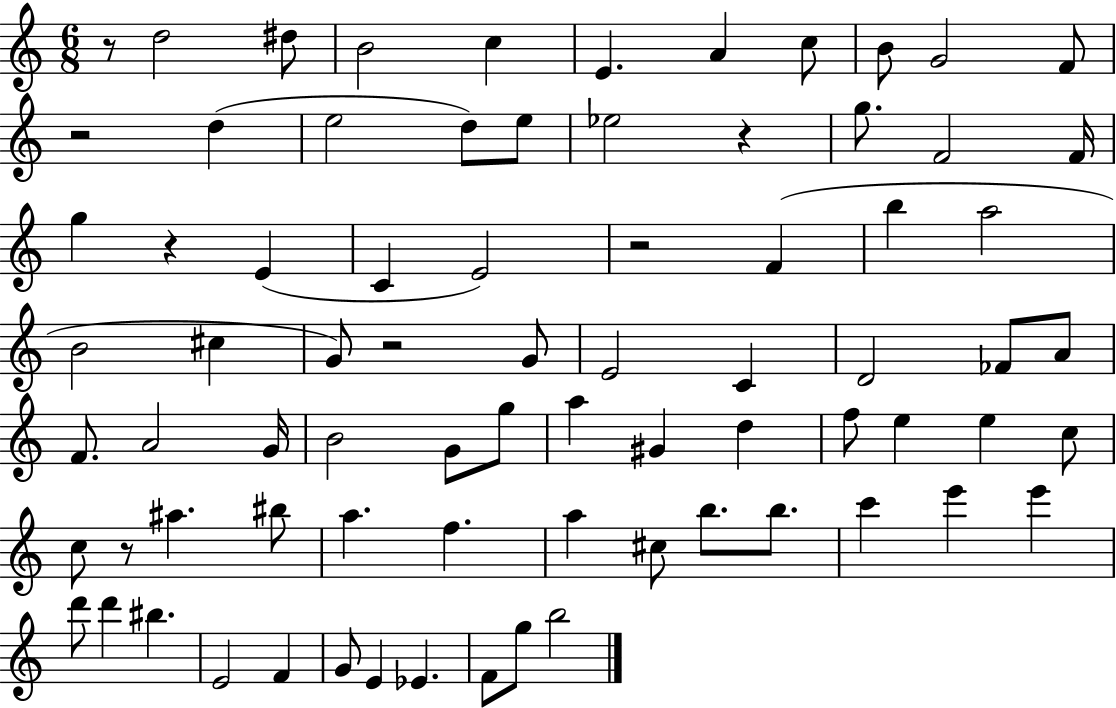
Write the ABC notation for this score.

X:1
T:
M:6/8
L:1/8
K:C
z d4 ^d | B4 c2 | E3 A2 c | B G4 F |
z4 (d2 | e4 d) e | _e4 z2 | g3/2 F4 F/2 |
g2 z2 (E2 | C2 E4) | z4 (F2 | b2 a4 |
B4 ^c2 | G) z4 G | E4 C2 | D4 _F A |
F3/2 A4 G/2 | B4 G g | a2 ^G2 d2 | f e2 e2 c |
c z ^a3 ^b | a3 f3 | a2 ^c b3/2 b3/2 | c'2 e'2 e'2 |
d' d'2 ^b3 | E4 F2 | G E2 _E3 | F g b4 |]